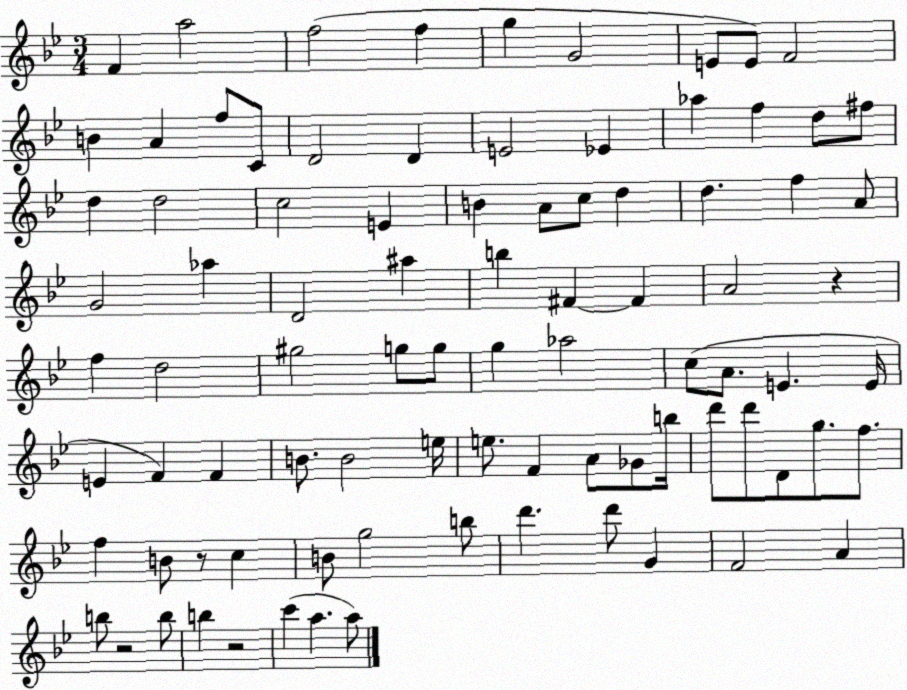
X:1
T:
M:3/4
L:1/8
K:Bb
F2 a4 | (f4 f2 | g2 G4 | =E =E) F4 |
=B2 A2 f C | D4 D2 | =E4 _E2 | _a2 f2 d ^f |
d2 d4 | c4 =E2 | =B2 A c d2 | d3 f2 A |
G4 _a2 | D4 ^a2 | =b2 ^F2- ^F2 | A4 z2 |
f2 d4 | ^g4 =g =g | g2 _a4 | (c A3/2 =E3 =E/2 |
=E2 F2) F2 | =B3/2 =B4 =e/2 | =e3/2 F2 A _G =b/2 | d' d' D g3/2 f3/2 |
f2 =B z c2 | =B g4 =b | d'3 d' G2 | F4 A2 |
=b z4 =b | =b2 z4 | (c'2 a3 a) |]